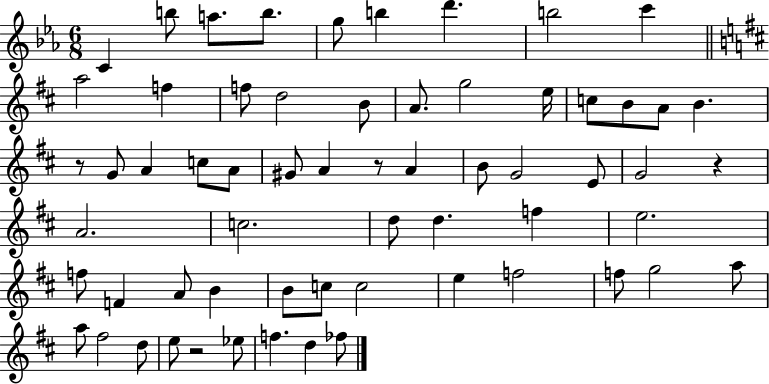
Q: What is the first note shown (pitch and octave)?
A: C4